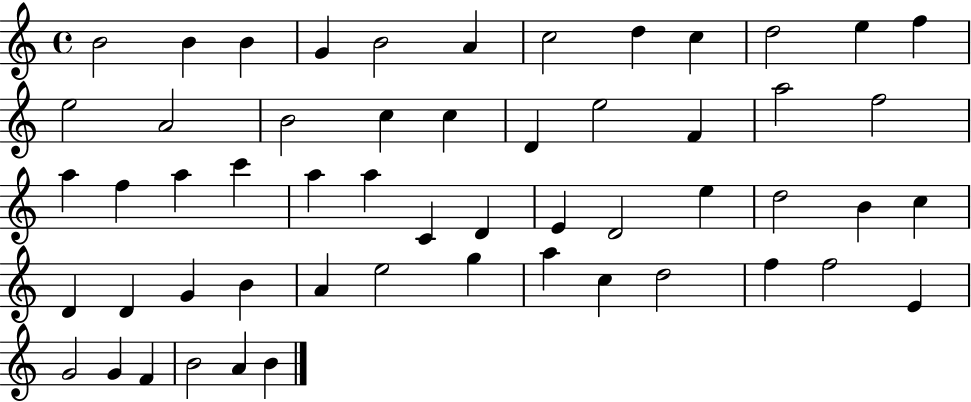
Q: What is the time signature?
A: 4/4